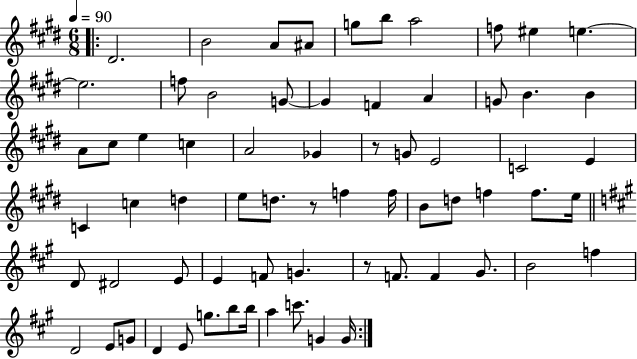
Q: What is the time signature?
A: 6/8